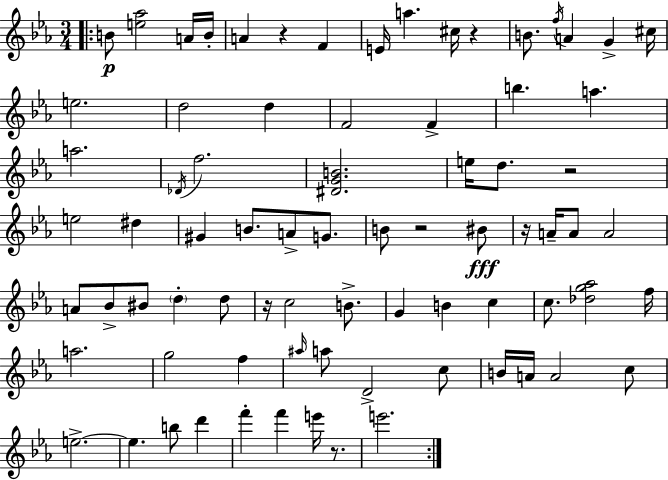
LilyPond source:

{
  \clef treble
  \numericTimeSignature
  \time 3/4
  \key c \minor
  \repeat volta 2 { \bar ".|:" b'8\p <e'' aes''>2 a'16 b'16-. | a'4 r4 f'4 | e'16 a''4. cis''16 r4 | b'8. \acciaccatura { f''16 } a'4 g'4-> cis''16 | \break e''2. | d''2 d''4 | f'2 f'4-> | b''4. a''4. | \break a''2. | \acciaccatura { des'16 } f''2. | <dis' g' b'>2. | e''16 d''8. r2 | \break e''2 dis''4 | gis'4 b'8. a'8-> g'8. | b'8 r2 bis'8\fff | r16 a'16-- a'8 a'2 | \break a'8 bes'8-> bis'8 \parenthesize d''4-. d''8 | r16 c''2 b'8.-> | g'4 b'4 c''4 | c''8. <des'' g'' aes''>2 f''16 | \break a''2. | g''2 f''4 | \grace { ais''16 } a''8 d'2-> c''8 | b'16 a'16 a'2 c''8 | \break e''2.->~ | e''4. b''8 d'''4 | f'''4-. f'''4 e'''16 r8. | e'''2. | \break }
}